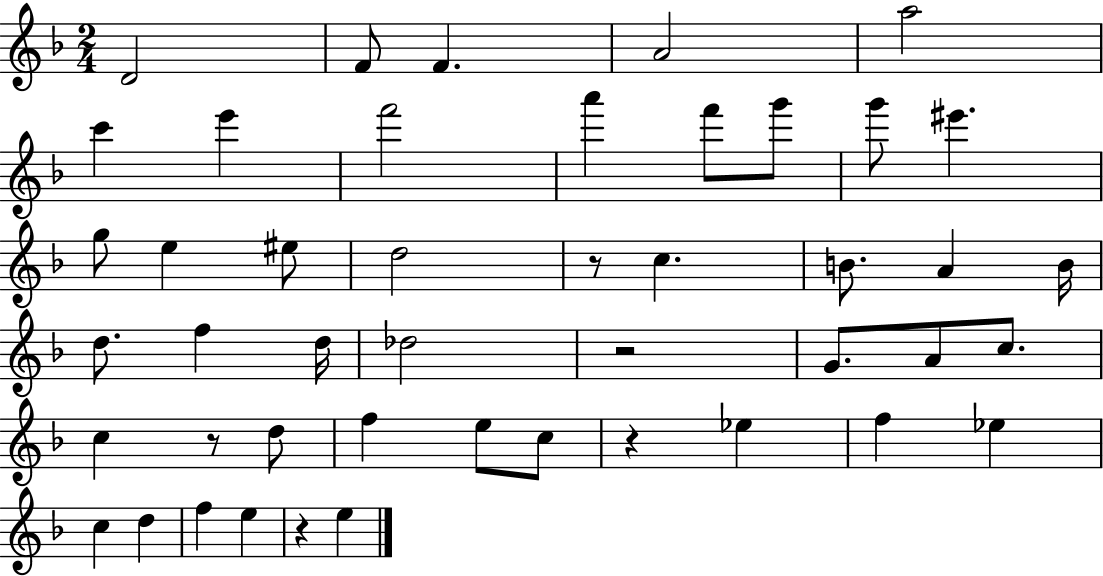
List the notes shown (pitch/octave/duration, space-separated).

D4/h F4/e F4/q. A4/h A5/h C6/q E6/q F6/h A6/q F6/e G6/e G6/e E#6/q. G5/e E5/q E#5/e D5/h R/e C5/q. B4/e. A4/q B4/s D5/e. F5/q D5/s Db5/h R/h G4/e. A4/e C5/e. C5/q R/e D5/e F5/q E5/e C5/e R/q Eb5/q F5/q Eb5/q C5/q D5/q F5/q E5/q R/q E5/q